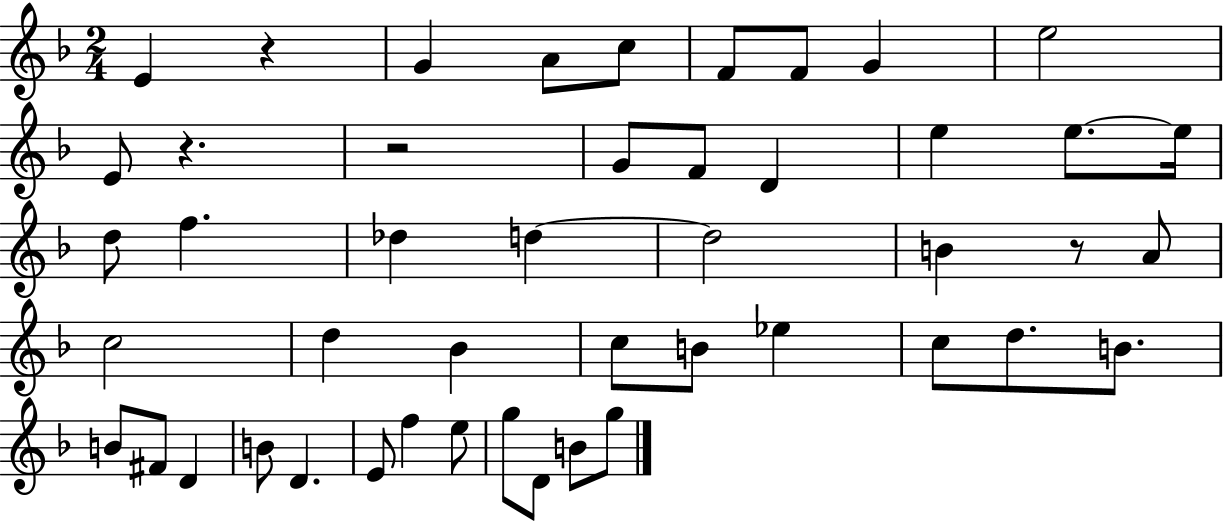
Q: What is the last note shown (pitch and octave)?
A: G5